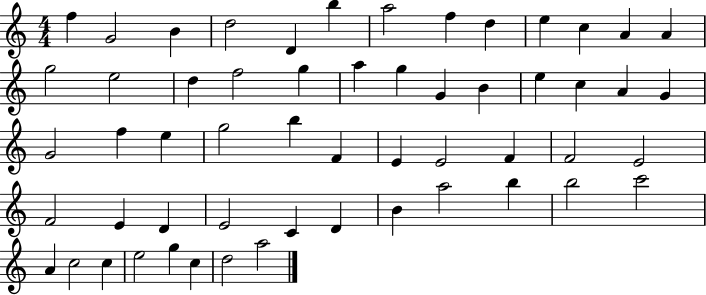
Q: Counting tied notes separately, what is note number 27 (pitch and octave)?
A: G4